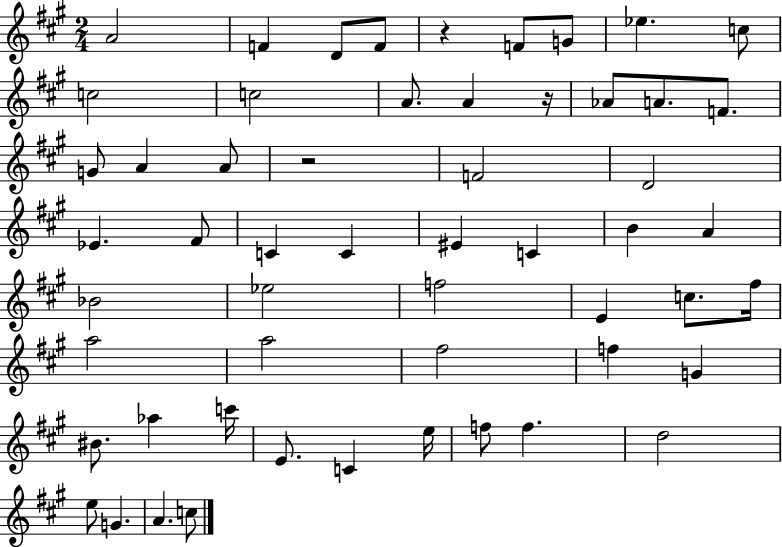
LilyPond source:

{
  \clef treble
  \numericTimeSignature
  \time 2/4
  \key a \major
  a'2 | f'4 d'8 f'8 | r4 f'8 g'8 | ees''4. c''8 | \break c''2 | c''2 | a'8. a'4 r16 | aes'8 a'8. f'8. | \break g'8 a'4 a'8 | r2 | f'2 | d'2 | \break ees'4. fis'8 | c'4 c'4 | eis'4 c'4 | b'4 a'4 | \break bes'2 | ees''2 | f''2 | e'4 c''8. fis''16 | \break a''2 | a''2 | fis''2 | f''4 g'4 | \break bis'8. aes''4 c'''16 | e'8. c'4 e''16 | f''8 f''4. | d''2 | \break e''8 g'4. | a'4. c''8 | \bar "|."
}